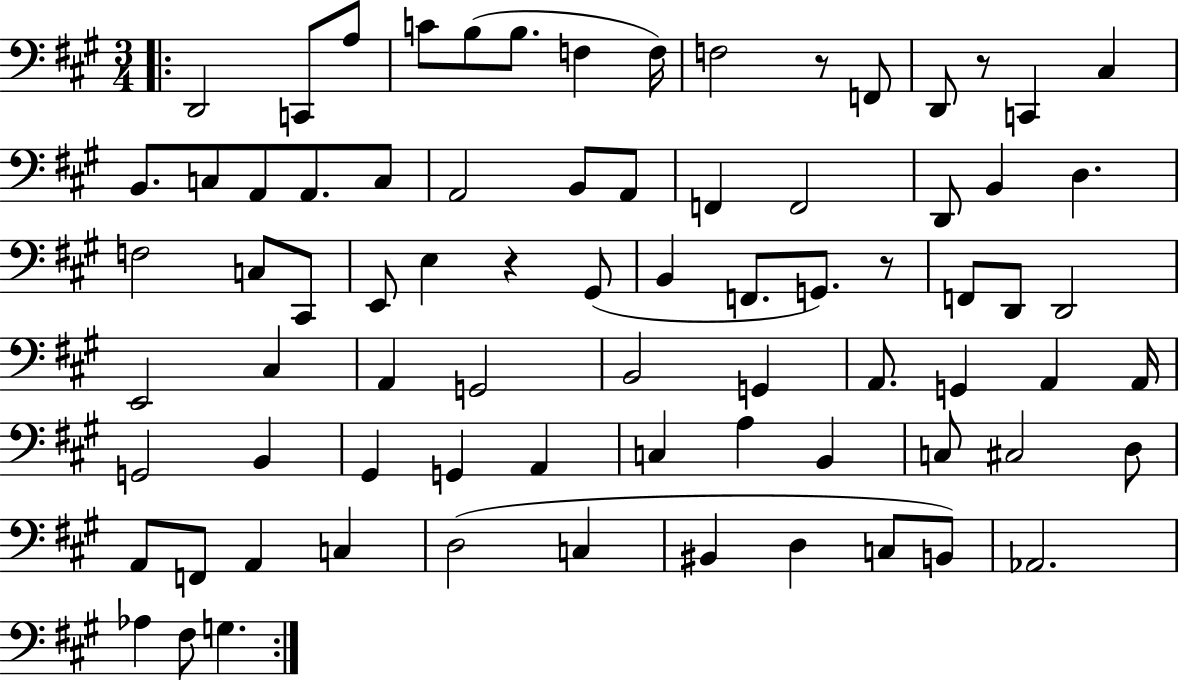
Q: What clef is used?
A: bass